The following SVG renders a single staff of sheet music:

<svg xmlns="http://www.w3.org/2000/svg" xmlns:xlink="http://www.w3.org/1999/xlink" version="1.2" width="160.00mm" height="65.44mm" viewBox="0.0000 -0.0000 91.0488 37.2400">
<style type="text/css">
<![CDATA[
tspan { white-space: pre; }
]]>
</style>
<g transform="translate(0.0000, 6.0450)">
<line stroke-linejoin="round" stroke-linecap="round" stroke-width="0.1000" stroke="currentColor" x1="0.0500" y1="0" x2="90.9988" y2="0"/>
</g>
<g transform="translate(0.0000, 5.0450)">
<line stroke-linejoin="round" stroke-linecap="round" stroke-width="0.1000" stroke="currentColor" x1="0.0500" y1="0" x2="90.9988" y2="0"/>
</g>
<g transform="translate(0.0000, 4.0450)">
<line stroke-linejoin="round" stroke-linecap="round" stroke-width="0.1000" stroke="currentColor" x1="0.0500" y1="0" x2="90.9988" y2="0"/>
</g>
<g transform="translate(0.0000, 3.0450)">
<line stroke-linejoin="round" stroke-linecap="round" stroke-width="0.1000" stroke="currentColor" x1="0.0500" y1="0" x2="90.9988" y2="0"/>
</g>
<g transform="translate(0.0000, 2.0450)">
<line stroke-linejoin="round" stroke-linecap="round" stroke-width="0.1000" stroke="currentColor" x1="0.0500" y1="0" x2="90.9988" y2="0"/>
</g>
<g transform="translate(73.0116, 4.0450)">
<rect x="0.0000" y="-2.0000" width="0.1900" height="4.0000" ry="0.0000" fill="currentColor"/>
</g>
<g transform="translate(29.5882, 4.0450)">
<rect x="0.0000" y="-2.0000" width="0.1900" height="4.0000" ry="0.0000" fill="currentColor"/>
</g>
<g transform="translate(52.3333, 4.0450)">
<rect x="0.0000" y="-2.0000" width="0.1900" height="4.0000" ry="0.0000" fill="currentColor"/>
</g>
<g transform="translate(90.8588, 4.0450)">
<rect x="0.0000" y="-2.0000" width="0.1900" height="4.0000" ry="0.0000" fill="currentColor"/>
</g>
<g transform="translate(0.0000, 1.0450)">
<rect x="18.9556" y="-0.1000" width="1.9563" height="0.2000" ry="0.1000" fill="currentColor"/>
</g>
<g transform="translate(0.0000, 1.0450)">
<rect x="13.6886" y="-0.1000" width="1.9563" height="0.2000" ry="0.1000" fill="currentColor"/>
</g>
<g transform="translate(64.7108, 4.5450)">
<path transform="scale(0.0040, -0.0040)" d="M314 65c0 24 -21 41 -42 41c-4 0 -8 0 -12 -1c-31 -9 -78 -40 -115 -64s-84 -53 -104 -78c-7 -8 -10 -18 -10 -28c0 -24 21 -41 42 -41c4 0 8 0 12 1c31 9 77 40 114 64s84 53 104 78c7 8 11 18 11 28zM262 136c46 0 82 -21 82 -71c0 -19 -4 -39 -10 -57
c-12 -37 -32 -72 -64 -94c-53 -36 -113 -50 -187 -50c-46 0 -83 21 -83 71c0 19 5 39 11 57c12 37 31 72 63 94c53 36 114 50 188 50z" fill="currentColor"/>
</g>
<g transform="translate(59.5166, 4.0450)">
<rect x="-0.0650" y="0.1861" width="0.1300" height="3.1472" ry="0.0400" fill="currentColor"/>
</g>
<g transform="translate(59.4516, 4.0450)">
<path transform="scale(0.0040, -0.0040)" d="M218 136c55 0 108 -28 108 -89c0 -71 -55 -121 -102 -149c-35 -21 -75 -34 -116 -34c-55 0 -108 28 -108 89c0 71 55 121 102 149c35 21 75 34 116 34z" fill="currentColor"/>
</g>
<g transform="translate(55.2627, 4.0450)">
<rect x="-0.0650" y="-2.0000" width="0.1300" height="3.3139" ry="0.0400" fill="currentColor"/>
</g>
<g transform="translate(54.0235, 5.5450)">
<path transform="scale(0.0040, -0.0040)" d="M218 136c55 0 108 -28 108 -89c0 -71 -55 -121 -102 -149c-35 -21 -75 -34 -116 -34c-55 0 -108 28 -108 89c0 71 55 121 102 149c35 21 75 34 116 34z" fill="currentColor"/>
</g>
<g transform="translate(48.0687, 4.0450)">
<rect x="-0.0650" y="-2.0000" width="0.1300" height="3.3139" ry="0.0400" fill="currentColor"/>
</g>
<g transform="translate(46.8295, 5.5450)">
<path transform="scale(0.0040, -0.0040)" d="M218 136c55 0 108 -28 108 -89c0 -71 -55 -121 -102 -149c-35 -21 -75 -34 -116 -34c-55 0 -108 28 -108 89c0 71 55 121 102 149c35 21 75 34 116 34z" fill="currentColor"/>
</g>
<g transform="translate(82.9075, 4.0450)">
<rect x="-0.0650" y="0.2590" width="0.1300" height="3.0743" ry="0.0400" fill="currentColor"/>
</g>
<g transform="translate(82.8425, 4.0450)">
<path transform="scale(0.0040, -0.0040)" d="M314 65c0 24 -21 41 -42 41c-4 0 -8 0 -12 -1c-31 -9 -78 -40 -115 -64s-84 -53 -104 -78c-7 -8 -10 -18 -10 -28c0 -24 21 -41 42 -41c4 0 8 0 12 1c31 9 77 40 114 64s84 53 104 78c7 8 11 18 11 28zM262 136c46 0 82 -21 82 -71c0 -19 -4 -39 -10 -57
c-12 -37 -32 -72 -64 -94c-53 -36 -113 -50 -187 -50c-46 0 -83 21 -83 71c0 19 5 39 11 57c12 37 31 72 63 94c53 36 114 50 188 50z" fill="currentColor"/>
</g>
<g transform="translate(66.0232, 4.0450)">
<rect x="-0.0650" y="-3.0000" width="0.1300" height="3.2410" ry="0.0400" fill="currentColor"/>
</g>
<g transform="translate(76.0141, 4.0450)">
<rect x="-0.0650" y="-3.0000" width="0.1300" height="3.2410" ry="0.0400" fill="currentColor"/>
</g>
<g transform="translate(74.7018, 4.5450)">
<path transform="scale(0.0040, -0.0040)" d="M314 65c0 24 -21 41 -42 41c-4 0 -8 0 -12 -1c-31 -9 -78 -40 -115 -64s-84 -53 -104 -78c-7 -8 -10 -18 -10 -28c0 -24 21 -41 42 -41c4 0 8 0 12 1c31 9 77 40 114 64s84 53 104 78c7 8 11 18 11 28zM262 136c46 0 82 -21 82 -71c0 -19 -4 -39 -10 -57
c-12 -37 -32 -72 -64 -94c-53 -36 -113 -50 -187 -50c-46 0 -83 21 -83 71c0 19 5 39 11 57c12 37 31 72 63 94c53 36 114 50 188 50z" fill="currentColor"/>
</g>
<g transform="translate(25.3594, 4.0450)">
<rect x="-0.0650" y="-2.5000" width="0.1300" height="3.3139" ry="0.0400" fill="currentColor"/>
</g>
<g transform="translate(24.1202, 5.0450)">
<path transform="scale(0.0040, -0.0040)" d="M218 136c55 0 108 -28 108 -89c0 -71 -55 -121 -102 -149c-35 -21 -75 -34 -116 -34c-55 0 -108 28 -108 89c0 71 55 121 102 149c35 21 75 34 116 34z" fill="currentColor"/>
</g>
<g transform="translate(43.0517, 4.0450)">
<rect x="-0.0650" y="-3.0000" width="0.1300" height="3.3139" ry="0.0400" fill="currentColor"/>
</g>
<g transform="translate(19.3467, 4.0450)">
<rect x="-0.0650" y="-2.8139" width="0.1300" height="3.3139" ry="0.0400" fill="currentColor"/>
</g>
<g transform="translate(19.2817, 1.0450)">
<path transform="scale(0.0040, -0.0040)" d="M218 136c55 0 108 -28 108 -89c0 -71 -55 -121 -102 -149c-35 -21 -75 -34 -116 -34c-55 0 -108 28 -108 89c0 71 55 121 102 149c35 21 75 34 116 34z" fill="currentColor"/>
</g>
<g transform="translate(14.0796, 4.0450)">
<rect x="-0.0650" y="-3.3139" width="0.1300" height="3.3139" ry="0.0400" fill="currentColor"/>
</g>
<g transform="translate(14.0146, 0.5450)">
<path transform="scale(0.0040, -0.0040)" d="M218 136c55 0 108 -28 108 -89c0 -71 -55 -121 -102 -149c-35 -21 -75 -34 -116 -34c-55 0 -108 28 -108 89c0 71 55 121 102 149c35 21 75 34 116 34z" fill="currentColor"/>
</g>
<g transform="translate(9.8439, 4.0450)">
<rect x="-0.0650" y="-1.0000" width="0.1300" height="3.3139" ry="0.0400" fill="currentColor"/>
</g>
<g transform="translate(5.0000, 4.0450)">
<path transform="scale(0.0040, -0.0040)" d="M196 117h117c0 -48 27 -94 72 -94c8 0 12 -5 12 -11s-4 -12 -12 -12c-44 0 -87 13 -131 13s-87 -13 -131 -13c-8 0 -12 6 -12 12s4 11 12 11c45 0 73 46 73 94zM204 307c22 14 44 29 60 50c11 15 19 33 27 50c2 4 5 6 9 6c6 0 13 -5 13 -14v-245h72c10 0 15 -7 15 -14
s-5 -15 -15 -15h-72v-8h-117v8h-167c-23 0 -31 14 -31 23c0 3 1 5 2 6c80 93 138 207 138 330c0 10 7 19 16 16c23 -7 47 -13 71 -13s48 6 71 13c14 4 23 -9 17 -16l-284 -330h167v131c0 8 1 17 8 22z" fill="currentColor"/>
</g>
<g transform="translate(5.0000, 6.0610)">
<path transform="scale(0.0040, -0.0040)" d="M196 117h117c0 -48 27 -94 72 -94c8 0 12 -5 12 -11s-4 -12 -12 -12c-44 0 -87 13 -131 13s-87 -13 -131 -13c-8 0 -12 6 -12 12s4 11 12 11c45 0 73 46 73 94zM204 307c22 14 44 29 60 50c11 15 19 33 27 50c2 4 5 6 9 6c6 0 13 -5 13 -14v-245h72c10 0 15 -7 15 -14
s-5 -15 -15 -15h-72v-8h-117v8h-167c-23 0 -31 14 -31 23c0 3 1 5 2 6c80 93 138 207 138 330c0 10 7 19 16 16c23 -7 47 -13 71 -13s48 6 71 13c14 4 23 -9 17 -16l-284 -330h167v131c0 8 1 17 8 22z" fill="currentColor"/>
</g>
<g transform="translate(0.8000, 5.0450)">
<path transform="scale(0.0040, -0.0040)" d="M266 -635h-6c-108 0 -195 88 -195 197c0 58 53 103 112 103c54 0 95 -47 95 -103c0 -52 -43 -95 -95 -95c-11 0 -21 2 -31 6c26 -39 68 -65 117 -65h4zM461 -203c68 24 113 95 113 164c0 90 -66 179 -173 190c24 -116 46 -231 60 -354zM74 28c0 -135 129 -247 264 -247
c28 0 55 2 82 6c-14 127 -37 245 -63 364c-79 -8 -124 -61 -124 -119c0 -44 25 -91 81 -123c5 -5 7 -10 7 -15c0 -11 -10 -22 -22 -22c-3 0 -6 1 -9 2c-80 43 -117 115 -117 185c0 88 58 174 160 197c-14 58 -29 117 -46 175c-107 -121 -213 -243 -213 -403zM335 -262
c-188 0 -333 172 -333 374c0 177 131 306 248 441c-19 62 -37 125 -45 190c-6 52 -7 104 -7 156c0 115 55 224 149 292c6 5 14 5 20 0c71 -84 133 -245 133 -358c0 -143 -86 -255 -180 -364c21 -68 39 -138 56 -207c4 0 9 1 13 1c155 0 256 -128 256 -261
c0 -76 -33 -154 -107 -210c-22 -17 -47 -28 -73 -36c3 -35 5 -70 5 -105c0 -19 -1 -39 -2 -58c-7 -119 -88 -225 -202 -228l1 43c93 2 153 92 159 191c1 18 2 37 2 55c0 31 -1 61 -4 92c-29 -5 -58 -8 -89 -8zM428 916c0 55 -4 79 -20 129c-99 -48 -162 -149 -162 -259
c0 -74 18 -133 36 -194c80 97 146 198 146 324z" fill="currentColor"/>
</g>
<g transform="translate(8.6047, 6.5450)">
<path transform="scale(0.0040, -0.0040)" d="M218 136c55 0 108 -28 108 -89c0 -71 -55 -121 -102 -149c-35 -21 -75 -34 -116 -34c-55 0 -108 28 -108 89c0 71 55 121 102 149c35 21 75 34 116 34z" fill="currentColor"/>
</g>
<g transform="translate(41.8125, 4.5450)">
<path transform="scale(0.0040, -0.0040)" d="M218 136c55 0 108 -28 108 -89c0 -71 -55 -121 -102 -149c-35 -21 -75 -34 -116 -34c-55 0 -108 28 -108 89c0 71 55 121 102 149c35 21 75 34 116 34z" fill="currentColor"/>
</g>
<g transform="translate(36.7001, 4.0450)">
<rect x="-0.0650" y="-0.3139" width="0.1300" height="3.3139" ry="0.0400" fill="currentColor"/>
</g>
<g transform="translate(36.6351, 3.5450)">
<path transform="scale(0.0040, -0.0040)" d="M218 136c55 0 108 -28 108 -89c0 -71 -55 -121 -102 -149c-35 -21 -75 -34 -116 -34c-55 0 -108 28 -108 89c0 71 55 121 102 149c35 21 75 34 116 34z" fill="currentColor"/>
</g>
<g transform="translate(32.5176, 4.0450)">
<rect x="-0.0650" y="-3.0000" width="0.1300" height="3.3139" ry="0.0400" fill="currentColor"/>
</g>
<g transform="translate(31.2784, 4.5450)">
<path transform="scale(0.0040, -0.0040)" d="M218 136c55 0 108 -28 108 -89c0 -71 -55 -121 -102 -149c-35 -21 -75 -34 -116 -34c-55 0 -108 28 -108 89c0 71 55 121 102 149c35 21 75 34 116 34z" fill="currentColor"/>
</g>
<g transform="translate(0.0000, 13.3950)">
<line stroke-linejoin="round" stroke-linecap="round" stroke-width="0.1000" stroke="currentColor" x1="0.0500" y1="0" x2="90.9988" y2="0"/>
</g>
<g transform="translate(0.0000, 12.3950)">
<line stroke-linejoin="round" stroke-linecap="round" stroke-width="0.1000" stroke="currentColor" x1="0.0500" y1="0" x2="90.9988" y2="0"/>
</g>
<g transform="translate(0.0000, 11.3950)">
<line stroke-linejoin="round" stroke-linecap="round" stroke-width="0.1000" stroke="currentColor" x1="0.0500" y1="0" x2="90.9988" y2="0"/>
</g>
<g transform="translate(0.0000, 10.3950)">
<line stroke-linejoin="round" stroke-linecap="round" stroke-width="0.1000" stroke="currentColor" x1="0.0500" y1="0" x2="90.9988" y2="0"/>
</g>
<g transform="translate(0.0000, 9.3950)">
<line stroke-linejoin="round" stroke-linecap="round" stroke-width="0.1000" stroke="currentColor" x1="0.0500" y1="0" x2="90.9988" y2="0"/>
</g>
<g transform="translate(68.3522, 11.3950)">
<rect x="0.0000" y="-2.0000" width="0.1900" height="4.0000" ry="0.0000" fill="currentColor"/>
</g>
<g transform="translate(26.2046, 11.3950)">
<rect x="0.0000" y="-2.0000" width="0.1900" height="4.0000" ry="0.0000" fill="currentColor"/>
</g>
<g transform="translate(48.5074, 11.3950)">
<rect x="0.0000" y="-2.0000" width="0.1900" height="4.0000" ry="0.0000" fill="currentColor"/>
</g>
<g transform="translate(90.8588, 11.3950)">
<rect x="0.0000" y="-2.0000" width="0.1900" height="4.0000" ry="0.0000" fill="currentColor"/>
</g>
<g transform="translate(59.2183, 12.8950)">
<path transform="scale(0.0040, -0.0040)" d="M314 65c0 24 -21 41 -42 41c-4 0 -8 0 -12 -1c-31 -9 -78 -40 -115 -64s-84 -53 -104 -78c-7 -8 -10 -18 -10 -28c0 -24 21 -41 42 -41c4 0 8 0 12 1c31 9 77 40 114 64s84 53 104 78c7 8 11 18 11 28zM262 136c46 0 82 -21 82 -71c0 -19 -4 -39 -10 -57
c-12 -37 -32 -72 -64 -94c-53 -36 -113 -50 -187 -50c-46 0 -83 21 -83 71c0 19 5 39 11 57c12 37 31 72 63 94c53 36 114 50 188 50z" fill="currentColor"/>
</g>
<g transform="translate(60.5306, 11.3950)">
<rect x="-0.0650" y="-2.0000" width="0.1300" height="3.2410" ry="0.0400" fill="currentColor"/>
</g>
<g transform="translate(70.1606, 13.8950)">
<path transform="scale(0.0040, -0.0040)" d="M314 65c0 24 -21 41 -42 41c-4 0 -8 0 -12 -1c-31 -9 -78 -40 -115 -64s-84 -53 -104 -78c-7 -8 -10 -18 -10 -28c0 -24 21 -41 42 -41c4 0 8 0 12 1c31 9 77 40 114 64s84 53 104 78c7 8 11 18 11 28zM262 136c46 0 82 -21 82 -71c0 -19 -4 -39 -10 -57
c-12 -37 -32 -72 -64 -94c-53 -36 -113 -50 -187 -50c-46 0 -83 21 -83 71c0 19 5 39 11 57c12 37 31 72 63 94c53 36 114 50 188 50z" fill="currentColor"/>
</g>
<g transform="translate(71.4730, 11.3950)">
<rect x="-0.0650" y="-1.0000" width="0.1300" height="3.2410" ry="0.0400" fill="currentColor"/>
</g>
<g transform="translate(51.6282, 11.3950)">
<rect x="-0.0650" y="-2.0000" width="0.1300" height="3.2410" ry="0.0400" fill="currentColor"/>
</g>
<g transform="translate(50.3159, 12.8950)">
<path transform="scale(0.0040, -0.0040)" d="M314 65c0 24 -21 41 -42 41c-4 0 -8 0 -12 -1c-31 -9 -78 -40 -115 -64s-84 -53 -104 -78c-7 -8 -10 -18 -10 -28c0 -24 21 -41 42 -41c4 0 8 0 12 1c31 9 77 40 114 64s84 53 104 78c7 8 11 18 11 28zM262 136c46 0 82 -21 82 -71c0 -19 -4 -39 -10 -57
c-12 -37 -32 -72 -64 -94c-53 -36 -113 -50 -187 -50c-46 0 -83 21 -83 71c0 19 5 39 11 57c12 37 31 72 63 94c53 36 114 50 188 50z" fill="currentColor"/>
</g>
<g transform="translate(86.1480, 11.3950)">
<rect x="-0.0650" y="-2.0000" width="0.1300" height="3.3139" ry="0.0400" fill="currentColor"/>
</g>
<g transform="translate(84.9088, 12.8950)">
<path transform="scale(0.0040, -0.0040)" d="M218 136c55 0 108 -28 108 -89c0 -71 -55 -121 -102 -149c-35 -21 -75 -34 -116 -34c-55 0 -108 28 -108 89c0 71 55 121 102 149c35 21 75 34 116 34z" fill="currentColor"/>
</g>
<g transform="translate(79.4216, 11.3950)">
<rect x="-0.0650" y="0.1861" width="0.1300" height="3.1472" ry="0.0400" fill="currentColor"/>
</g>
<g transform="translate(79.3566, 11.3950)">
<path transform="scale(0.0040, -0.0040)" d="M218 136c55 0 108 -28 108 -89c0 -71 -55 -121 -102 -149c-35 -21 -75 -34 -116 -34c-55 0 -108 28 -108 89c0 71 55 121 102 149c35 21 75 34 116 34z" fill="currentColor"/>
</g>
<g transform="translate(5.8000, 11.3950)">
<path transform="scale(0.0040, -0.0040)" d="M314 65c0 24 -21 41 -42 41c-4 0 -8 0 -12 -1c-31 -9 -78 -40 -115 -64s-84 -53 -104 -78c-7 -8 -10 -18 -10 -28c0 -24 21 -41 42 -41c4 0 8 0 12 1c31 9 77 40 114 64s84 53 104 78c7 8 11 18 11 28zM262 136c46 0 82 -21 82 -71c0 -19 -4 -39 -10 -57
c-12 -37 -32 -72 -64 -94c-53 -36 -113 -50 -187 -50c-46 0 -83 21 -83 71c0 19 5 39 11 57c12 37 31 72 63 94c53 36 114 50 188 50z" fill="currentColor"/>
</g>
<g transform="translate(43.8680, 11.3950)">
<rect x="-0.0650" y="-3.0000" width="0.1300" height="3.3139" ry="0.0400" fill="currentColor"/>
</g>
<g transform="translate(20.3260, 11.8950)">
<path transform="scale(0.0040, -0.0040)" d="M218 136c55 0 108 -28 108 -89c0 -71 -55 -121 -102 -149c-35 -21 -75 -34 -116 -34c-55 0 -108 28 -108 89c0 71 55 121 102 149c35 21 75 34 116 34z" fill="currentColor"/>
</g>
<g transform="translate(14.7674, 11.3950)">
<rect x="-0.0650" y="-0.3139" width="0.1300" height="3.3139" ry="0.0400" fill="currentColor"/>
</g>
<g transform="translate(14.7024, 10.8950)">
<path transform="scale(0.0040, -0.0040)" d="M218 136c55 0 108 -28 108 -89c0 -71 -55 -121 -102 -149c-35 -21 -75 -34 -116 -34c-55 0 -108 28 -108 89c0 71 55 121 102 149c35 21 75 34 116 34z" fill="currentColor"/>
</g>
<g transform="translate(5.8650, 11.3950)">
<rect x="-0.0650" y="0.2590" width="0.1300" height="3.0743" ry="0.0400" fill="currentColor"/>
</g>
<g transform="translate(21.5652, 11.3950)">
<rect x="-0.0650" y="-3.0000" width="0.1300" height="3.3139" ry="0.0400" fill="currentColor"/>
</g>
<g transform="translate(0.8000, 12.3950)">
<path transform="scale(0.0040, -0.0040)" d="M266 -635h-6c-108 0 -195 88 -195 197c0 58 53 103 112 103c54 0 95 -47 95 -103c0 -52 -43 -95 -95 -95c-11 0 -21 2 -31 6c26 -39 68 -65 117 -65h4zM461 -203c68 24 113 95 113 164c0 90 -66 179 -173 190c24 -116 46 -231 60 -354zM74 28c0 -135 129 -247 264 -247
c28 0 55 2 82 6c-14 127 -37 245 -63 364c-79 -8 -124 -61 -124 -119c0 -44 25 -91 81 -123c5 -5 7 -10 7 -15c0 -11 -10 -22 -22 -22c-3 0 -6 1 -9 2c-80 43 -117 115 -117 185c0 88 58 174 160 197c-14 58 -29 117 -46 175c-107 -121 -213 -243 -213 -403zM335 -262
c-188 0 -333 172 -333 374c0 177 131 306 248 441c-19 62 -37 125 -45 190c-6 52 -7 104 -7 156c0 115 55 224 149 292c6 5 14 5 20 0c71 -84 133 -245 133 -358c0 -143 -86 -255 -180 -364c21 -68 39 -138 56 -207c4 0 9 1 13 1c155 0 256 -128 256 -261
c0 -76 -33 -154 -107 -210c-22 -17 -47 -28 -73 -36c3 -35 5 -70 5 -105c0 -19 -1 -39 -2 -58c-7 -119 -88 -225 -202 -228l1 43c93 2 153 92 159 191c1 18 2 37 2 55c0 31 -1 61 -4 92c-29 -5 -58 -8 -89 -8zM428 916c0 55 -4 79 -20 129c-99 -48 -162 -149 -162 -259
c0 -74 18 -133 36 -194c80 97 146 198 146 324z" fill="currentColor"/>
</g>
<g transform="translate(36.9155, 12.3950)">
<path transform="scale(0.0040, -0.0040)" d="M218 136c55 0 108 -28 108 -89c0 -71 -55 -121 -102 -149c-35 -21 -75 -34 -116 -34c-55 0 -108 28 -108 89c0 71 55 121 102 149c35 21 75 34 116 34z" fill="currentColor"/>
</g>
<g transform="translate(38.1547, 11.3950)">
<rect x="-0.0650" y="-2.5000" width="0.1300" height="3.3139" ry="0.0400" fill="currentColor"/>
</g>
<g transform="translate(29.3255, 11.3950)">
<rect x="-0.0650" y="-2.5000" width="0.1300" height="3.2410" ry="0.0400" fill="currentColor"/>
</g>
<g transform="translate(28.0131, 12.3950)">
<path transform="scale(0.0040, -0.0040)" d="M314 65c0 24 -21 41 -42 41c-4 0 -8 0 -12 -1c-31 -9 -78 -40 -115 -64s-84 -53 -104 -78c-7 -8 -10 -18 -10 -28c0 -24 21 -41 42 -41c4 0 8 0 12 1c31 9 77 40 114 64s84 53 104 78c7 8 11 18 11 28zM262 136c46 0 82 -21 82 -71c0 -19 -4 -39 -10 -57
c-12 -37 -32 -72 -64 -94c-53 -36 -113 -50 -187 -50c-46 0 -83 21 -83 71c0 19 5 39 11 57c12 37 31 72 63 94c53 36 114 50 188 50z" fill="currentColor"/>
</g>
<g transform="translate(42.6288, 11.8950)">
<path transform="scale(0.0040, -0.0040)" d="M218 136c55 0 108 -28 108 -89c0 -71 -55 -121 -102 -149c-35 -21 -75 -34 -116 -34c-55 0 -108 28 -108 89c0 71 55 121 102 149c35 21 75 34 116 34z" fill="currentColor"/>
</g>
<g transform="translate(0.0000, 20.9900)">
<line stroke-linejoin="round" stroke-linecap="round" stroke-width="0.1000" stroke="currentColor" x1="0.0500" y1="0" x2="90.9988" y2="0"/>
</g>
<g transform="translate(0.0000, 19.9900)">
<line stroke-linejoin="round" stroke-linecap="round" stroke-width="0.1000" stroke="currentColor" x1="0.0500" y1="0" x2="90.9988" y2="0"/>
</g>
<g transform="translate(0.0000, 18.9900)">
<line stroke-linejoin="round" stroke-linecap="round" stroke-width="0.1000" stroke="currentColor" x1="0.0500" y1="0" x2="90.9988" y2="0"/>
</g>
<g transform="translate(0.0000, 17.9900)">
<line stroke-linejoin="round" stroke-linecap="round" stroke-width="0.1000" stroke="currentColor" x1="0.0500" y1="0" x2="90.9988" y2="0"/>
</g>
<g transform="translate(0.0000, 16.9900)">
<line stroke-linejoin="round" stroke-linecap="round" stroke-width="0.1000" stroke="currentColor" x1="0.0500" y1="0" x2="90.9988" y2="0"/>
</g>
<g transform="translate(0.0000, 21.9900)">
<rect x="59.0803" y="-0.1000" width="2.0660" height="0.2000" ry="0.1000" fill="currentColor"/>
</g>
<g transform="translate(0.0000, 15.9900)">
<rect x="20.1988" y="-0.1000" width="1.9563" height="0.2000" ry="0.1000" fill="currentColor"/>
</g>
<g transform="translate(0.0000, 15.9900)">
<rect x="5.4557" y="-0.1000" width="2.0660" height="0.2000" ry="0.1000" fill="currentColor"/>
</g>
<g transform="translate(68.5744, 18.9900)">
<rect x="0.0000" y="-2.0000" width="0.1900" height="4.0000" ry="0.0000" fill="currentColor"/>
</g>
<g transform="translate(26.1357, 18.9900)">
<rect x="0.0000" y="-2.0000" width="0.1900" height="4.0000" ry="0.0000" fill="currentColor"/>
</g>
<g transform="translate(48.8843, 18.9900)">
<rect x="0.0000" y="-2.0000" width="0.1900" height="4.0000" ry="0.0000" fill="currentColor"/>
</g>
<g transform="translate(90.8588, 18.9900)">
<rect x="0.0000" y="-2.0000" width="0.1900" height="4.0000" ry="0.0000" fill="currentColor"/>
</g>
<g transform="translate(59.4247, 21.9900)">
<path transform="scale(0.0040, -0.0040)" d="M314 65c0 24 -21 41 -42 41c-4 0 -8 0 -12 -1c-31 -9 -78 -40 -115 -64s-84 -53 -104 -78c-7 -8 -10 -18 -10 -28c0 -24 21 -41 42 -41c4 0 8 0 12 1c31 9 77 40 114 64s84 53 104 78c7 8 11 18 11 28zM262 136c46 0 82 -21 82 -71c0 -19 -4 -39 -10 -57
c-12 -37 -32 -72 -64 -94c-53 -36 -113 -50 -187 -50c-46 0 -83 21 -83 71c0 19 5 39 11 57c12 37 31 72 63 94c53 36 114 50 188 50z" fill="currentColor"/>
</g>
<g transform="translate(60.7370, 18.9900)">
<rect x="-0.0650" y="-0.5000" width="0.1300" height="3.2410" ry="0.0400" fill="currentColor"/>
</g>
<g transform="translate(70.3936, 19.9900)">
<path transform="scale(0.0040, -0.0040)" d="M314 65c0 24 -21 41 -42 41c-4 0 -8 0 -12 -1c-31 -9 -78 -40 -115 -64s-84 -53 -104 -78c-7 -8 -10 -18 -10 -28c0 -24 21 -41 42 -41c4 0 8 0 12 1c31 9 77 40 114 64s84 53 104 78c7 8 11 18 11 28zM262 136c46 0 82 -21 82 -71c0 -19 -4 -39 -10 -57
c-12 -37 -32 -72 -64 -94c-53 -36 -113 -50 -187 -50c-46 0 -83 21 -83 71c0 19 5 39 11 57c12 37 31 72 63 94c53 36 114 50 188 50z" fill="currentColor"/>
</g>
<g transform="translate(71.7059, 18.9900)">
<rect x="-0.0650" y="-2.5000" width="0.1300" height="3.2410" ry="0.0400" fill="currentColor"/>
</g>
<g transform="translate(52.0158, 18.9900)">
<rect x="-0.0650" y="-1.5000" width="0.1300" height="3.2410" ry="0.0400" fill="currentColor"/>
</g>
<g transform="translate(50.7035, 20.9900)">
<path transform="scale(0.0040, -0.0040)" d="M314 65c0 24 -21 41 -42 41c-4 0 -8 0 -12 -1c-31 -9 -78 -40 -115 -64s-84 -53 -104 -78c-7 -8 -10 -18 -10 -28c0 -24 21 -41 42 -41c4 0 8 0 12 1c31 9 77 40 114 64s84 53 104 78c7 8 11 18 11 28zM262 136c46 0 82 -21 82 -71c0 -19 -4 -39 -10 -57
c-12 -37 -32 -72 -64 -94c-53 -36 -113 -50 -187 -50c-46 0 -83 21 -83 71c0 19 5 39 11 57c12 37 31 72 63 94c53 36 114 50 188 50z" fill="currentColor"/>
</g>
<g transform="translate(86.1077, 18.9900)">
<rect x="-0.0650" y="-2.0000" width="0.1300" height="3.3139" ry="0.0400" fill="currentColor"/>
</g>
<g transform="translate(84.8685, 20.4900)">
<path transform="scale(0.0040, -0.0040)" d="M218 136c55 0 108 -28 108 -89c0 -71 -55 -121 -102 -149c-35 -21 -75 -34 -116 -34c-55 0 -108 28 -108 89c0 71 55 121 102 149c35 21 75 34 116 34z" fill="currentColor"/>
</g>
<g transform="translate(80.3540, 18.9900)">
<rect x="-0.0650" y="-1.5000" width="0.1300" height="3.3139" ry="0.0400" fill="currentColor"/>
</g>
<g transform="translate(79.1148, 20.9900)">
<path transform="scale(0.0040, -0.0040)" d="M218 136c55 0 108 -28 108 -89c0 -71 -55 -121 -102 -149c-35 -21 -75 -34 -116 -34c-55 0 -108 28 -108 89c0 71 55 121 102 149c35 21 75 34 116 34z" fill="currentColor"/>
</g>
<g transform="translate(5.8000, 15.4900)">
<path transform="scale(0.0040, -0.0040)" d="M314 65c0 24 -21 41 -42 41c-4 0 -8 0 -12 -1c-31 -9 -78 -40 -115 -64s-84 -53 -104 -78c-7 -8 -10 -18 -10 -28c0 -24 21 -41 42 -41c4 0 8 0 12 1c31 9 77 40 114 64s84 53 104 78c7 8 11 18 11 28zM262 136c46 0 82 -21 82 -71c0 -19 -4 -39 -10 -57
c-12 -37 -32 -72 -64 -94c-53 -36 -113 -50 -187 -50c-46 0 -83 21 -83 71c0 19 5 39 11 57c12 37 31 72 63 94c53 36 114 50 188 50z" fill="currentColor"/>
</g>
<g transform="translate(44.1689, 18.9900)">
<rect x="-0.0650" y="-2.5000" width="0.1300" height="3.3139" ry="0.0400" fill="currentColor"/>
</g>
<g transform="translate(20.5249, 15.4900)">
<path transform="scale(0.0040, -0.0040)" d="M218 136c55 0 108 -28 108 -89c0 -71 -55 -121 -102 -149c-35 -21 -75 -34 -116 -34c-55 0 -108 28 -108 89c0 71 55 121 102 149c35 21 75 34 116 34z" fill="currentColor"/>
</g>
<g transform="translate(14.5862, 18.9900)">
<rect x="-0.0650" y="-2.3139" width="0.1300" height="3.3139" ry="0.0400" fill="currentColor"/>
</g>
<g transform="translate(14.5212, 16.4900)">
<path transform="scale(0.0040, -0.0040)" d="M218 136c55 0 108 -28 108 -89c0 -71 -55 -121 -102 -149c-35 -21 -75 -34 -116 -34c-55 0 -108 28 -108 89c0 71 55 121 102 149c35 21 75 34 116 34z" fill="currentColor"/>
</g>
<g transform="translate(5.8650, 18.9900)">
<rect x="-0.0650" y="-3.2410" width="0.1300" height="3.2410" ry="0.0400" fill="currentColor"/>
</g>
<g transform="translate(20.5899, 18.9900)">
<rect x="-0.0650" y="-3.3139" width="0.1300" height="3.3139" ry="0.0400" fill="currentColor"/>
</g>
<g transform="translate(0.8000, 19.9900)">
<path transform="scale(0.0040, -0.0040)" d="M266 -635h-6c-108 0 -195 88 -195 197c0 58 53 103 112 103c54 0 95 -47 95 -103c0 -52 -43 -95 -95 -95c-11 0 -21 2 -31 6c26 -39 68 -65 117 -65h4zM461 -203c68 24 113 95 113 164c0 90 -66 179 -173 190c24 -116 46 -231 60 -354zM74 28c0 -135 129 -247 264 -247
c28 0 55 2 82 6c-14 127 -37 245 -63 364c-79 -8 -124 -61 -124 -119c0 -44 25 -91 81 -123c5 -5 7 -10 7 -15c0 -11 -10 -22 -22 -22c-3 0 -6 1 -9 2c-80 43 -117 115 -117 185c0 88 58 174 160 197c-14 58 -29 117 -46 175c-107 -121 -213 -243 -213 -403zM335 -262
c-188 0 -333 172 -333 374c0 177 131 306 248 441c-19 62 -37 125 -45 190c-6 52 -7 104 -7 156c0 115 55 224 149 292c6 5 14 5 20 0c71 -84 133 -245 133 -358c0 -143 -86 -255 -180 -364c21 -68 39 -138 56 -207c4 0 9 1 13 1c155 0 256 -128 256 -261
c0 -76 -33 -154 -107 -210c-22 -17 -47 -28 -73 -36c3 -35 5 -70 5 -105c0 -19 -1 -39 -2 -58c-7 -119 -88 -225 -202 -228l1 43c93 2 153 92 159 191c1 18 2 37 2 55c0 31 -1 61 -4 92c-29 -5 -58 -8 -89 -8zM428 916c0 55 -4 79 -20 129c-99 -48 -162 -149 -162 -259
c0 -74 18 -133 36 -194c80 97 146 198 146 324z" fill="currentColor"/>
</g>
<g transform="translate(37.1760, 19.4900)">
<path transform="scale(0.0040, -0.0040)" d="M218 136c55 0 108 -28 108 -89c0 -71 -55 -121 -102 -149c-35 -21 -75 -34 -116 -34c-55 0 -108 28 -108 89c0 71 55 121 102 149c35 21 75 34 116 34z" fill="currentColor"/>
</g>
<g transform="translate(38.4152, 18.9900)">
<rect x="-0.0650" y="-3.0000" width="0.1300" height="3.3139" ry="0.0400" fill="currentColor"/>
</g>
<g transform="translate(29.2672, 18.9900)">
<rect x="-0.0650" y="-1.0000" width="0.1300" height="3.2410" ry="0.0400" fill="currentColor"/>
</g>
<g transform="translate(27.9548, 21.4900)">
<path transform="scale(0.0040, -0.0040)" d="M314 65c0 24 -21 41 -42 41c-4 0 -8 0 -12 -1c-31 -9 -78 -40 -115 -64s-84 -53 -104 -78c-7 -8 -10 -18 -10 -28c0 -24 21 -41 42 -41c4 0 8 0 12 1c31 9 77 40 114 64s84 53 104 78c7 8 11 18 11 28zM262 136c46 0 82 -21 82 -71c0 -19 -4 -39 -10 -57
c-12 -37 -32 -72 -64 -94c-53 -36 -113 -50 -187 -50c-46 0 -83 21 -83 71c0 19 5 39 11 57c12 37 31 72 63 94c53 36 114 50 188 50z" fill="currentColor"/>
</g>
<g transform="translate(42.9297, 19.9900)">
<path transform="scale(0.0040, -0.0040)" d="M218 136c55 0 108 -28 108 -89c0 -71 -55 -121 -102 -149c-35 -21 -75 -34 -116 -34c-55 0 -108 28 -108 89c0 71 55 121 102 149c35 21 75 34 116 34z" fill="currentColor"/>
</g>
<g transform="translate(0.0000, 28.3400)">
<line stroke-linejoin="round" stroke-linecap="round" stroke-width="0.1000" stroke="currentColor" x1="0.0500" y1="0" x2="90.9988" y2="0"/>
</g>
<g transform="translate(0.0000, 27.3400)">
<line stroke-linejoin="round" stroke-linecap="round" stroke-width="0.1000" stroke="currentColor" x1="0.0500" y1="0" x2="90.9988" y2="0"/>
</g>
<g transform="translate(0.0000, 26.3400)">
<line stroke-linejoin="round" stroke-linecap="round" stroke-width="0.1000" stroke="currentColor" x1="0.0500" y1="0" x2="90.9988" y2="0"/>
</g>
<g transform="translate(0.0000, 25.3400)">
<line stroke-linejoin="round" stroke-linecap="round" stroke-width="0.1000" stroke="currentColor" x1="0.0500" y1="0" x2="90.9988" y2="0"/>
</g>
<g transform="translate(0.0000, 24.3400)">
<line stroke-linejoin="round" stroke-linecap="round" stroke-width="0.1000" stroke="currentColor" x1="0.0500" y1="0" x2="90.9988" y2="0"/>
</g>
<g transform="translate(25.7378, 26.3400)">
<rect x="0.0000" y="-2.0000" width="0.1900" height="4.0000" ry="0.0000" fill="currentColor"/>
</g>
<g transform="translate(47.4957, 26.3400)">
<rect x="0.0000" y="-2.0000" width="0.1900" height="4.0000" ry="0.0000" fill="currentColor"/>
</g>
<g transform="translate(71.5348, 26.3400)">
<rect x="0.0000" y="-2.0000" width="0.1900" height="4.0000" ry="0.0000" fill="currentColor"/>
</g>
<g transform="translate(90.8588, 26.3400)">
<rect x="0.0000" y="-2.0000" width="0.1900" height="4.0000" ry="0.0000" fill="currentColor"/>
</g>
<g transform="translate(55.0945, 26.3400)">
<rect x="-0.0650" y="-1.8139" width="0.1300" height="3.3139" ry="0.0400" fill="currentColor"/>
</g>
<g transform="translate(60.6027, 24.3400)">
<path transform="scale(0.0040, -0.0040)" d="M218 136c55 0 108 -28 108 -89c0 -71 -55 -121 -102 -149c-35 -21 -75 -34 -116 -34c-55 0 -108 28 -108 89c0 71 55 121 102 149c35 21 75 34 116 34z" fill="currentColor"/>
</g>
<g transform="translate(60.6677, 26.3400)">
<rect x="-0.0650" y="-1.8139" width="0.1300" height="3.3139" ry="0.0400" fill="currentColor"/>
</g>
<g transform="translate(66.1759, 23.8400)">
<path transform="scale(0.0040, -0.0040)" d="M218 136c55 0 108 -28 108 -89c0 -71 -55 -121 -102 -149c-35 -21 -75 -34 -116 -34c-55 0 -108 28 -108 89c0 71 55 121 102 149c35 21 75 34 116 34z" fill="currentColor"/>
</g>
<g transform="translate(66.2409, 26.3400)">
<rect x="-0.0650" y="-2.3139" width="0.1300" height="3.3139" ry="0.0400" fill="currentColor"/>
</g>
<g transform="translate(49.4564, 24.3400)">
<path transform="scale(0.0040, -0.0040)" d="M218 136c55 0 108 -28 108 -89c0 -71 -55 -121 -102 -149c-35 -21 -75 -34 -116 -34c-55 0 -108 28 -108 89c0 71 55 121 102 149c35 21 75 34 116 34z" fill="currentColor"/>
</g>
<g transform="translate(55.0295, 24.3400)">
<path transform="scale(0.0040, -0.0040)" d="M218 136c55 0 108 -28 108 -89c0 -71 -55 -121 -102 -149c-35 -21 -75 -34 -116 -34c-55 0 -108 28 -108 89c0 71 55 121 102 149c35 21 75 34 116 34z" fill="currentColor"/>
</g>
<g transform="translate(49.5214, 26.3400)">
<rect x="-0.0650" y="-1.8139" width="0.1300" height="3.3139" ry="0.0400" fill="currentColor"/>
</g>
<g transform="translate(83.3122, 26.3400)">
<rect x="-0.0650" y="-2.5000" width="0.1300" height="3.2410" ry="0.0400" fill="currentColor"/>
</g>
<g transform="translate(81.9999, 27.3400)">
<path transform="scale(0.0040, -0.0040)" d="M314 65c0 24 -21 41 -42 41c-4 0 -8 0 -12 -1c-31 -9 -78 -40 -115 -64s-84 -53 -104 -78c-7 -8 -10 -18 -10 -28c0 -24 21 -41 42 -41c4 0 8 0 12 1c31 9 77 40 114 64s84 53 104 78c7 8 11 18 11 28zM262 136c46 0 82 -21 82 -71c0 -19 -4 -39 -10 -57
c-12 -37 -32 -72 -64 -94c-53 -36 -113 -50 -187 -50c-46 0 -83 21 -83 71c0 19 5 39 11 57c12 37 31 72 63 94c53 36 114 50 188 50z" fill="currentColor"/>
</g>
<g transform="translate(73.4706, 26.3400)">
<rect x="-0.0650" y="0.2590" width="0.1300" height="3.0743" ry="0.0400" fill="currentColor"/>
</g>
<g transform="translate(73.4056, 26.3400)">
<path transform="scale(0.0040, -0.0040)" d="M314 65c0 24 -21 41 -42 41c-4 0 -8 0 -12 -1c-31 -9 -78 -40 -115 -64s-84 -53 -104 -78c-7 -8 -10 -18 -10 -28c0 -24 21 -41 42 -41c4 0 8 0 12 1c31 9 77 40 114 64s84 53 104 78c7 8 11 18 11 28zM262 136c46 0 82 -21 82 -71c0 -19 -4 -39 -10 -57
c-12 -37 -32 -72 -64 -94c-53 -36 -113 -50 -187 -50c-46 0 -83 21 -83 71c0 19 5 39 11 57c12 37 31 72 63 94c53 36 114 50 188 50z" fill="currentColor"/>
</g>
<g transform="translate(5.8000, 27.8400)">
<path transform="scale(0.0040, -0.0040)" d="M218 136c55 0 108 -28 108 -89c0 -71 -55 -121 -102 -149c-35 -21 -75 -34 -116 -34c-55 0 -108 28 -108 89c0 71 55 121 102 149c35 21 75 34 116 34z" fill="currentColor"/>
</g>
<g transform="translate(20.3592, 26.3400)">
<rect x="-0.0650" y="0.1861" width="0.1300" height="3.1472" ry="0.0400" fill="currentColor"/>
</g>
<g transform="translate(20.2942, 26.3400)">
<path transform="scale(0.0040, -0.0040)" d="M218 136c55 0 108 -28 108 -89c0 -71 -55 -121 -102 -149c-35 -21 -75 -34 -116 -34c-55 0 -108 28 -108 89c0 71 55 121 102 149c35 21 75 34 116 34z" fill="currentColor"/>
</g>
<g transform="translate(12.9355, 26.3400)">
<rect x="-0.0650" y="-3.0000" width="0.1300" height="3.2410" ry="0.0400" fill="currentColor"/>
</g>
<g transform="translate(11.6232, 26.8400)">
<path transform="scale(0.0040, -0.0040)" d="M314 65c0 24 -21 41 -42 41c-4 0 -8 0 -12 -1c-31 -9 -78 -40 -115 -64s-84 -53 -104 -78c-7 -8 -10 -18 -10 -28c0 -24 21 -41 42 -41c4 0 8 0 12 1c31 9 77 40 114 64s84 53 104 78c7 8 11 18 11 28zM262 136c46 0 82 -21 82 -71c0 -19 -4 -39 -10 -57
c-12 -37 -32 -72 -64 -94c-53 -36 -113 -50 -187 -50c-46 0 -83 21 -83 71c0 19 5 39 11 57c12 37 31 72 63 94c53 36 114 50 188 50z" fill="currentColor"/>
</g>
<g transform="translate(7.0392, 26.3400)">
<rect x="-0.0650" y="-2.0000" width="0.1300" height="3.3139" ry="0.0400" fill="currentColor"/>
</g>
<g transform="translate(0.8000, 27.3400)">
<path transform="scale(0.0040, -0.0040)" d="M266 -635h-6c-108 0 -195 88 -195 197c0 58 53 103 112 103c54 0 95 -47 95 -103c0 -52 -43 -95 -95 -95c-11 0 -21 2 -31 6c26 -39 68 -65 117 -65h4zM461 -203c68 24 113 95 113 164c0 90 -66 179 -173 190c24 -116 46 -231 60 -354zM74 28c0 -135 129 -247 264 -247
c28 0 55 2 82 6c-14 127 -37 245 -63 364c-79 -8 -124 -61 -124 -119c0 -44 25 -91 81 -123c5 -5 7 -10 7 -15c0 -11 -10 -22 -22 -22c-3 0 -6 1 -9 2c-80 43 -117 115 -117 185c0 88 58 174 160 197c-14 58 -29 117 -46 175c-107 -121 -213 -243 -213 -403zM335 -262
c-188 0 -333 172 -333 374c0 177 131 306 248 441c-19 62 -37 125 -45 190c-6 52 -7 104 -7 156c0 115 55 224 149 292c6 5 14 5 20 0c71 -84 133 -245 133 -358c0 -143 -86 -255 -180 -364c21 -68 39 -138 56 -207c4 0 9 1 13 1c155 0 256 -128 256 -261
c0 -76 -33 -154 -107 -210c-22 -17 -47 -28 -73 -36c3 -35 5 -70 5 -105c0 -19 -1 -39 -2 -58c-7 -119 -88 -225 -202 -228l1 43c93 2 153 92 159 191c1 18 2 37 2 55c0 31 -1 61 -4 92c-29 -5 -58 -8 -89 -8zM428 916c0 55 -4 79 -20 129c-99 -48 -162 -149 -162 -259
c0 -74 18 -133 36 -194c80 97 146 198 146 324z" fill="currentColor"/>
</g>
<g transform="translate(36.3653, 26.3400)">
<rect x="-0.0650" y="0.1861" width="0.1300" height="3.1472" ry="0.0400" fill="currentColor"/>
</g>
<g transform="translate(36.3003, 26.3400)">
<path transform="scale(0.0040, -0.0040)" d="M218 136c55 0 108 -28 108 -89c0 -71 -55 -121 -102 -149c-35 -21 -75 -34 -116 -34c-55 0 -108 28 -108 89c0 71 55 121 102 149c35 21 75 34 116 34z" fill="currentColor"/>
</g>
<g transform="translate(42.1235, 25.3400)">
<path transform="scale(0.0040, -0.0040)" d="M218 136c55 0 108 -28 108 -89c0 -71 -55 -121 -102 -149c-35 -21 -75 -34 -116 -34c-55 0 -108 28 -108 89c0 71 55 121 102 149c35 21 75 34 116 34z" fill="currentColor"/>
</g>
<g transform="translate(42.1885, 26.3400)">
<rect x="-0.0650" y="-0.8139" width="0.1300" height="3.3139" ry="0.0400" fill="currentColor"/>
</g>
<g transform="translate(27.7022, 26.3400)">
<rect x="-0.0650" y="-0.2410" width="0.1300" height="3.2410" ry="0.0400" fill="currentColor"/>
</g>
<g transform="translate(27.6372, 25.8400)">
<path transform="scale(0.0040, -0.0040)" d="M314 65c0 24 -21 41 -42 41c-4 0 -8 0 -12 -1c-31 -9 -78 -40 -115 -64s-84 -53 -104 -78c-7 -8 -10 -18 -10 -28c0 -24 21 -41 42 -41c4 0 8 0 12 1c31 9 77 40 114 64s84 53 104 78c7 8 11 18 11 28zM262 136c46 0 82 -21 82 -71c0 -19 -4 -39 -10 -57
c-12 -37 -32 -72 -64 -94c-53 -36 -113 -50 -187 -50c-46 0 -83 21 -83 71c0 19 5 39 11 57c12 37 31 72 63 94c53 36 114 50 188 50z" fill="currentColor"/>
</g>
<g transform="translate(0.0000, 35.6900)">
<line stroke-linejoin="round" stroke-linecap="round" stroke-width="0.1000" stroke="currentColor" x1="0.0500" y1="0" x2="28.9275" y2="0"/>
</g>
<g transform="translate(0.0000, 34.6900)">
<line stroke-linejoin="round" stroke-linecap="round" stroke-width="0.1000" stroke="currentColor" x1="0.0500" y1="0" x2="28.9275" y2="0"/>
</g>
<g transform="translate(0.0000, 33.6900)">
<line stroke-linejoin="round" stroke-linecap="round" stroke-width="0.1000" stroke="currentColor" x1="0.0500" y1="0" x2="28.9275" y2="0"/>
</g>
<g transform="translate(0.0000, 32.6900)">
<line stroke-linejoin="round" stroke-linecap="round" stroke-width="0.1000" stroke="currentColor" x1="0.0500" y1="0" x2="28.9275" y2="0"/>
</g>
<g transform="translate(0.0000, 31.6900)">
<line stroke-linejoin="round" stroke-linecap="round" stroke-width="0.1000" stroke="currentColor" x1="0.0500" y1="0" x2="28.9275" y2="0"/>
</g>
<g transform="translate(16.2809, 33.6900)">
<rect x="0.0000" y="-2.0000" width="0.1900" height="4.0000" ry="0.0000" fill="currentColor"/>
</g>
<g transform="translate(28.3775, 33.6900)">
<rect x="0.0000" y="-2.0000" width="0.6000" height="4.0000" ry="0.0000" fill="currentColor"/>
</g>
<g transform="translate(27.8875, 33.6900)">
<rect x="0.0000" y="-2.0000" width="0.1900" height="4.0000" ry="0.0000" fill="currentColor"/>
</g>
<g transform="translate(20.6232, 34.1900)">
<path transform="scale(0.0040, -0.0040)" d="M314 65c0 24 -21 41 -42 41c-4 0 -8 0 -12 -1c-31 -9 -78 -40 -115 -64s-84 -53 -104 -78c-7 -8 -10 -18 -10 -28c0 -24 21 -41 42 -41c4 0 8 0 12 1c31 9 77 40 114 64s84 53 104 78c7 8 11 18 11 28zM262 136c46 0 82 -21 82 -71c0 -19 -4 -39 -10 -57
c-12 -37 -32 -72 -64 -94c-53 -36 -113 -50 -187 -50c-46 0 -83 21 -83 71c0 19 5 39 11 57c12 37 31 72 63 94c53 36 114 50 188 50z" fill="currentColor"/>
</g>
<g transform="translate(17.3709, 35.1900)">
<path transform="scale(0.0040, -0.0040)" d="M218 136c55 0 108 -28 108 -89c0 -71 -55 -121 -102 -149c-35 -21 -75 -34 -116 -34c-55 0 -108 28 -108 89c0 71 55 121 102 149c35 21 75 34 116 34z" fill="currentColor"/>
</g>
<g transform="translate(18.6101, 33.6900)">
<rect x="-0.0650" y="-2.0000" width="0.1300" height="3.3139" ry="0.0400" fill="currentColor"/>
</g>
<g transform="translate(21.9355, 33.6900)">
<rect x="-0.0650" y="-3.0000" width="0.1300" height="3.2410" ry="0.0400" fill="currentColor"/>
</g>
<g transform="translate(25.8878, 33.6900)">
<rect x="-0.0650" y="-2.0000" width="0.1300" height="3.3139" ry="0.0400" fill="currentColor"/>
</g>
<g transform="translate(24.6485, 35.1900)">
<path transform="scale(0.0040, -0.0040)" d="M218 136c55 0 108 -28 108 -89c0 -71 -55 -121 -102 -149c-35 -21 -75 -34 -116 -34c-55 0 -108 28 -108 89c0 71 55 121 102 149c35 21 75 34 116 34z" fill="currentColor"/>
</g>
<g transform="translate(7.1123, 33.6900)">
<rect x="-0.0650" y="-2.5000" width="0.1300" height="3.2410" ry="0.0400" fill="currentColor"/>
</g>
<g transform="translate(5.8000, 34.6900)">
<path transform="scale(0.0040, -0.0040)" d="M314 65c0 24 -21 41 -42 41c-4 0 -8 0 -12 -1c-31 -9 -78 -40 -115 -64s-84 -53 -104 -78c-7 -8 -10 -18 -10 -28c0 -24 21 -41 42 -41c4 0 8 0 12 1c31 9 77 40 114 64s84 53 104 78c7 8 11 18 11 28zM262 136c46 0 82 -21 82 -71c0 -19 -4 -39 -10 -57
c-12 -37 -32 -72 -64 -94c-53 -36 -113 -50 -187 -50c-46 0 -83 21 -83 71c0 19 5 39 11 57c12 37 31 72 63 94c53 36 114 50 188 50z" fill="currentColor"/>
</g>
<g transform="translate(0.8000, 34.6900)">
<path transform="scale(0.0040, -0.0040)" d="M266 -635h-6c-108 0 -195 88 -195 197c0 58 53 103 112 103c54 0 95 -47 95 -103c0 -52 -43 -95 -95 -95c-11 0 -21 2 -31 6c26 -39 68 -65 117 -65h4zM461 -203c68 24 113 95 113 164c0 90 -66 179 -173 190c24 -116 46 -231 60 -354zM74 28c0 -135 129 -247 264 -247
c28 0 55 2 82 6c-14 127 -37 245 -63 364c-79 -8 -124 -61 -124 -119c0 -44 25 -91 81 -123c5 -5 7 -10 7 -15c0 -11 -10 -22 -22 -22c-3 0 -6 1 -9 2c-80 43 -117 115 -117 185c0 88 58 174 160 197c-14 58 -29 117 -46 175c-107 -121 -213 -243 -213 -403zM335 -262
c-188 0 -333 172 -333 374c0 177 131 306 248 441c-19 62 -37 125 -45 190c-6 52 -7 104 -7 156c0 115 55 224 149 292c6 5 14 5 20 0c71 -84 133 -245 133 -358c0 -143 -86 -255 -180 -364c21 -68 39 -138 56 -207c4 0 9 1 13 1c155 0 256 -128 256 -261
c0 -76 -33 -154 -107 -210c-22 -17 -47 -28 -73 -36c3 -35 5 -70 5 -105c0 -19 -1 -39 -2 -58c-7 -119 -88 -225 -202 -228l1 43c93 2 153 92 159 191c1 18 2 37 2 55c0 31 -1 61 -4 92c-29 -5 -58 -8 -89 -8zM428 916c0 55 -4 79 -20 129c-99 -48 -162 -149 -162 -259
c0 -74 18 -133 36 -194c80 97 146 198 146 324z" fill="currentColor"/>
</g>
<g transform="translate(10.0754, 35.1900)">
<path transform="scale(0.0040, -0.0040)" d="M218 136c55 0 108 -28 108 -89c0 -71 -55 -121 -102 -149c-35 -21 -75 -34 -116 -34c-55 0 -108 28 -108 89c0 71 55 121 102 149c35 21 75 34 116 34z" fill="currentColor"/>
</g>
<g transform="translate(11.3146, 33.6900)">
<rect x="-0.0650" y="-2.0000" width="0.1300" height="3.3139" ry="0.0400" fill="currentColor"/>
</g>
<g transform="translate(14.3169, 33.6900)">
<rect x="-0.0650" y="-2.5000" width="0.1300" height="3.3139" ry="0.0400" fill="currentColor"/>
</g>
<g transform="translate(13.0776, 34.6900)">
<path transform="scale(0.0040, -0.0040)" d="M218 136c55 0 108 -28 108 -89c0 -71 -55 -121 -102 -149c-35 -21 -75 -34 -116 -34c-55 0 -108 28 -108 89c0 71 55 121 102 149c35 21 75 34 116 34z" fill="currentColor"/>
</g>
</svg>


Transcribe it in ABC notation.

X:1
T:
M:4/4
L:1/8
K:C
D2 b2 a2 G2 | A2 c2 A2 F2 | F2 B2 A4 | A4 B4 |
B4 c2 A2 | G4 G2 A2 | F4 F4 | D4 B2 F2 |
b4 g2 b2 | D4 A2 G2 | E4 C4 | G4 E2 F2 |
F2 A4 B2 | c4 B2 d2 | f2 f2 f2 g2 | B4 G4 |
G4 F2 G2 | F2 A4 F2 |]